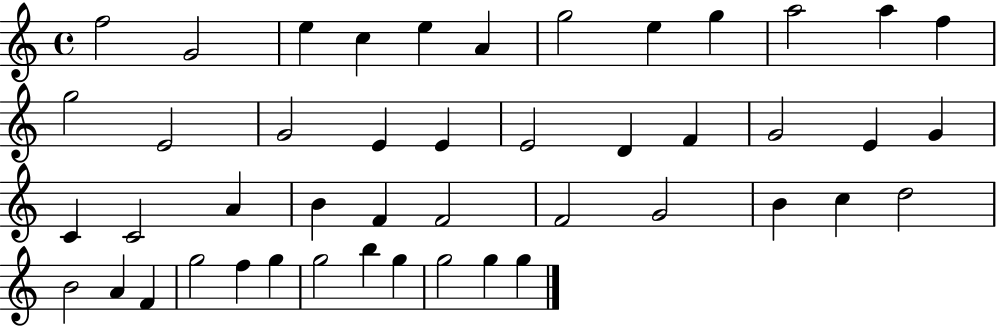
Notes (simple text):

F5/h G4/h E5/q C5/q E5/q A4/q G5/h E5/q G5/q A5/h A5/q F5/q G5/h E4/h G4/h E4/q E4/q E4/h D4/q F4/q G4/h E4/q G4/q C4/q C4/h A4/q B4/q F4/q F4/h F4/h G4/h B4/q C5/q D5/h B4/h A4/q F4/q G5/h F5/q G5/q G5/h B5/q G5/q G5/h G5/q G5/q